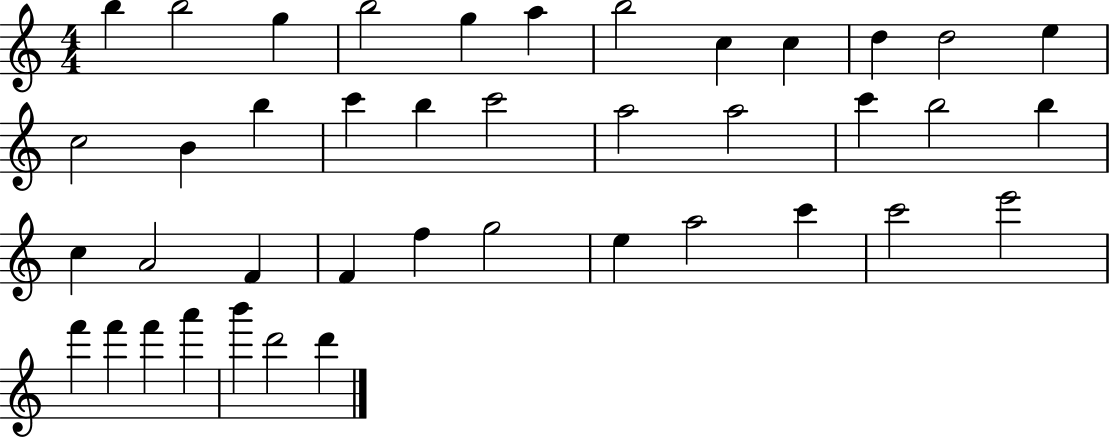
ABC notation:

X:1
T:
M:4/4
L:1/8
K:C
b2 b4 g2 | b4 g2 a2 | b4 c2 c2 | d2 d4 e2 |
c4 B2 b2 | c'2 b2 c'4 | a4 a4 | c'2 b4 b2 |
c2 A4 F2 | F2 f2 g4 | e2 a4 c'2 | c'4 e'4 |
f'2 f'2 f'2 a'2 | b'2 d'4 d'2 |]